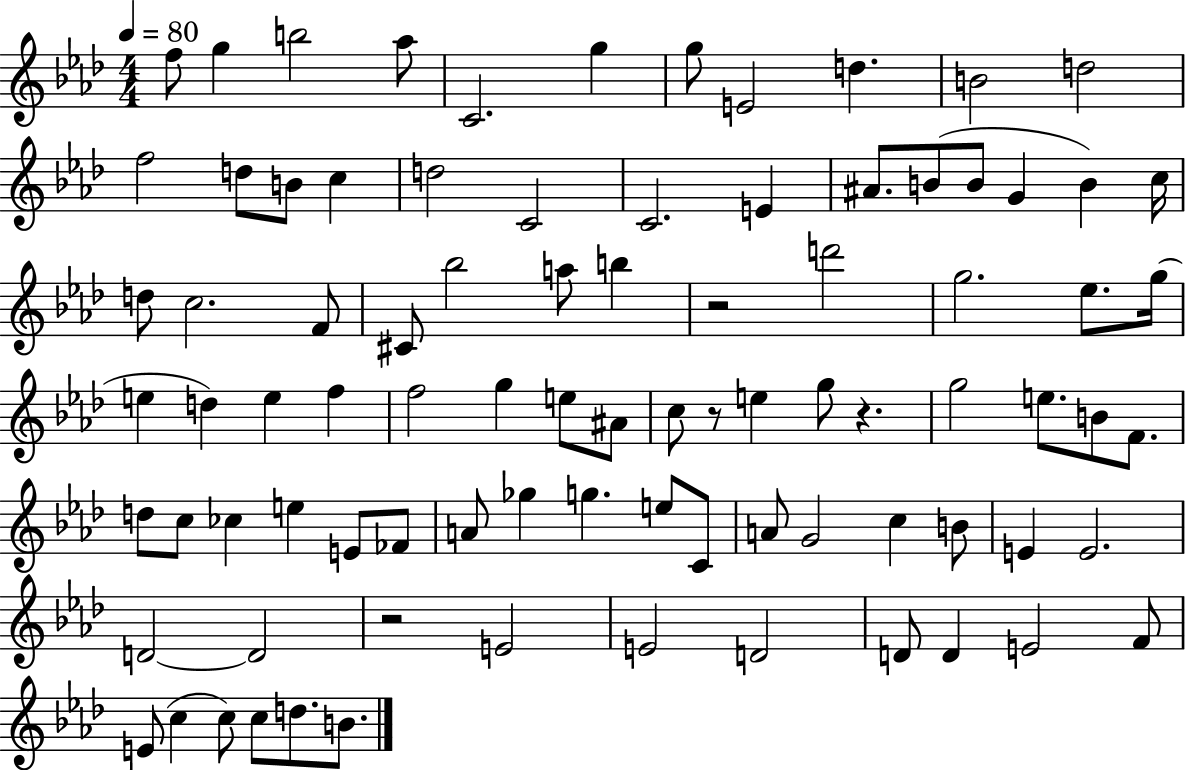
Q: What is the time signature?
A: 4/4